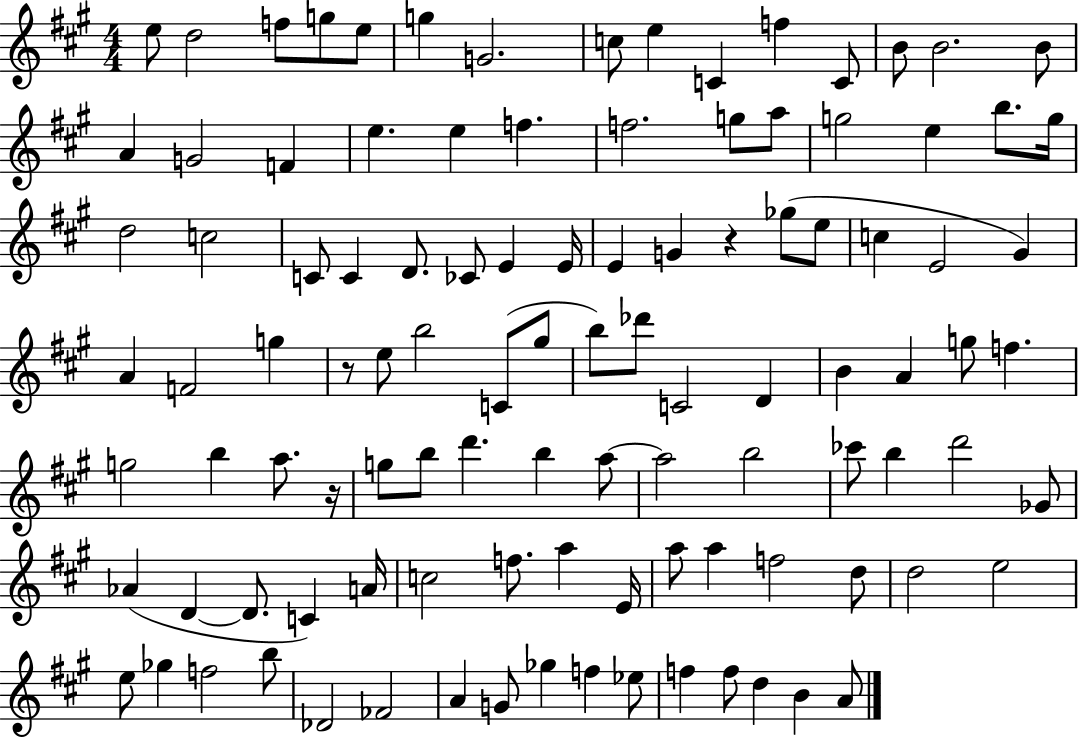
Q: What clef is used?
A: treble